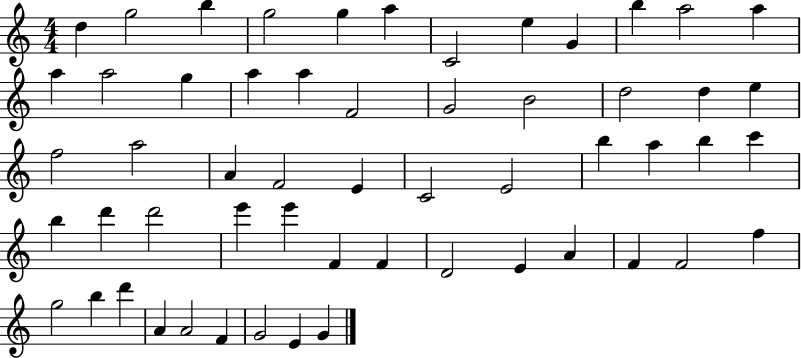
X:1
T:
M:4/4
L:1/8
K:C
d2 g4 b2 | g4 g2 a2 | C4 e2 G2 | b2 a4 a2 |
a2 a4 g2 | a2 a2 F4 | G4 B4 | d4 d2 e2 |
f4 a4 | A2 F4 E2 | C4 E4 | b2 a2 b2 c'2 |
b2 d'2 d'4 | e'2 e'2 F2 F2 | D4 E2 A2 | F2 F4 f2 |
g4 b2 d'2 | A2 A4 F2 | G4 E2 G2 |]